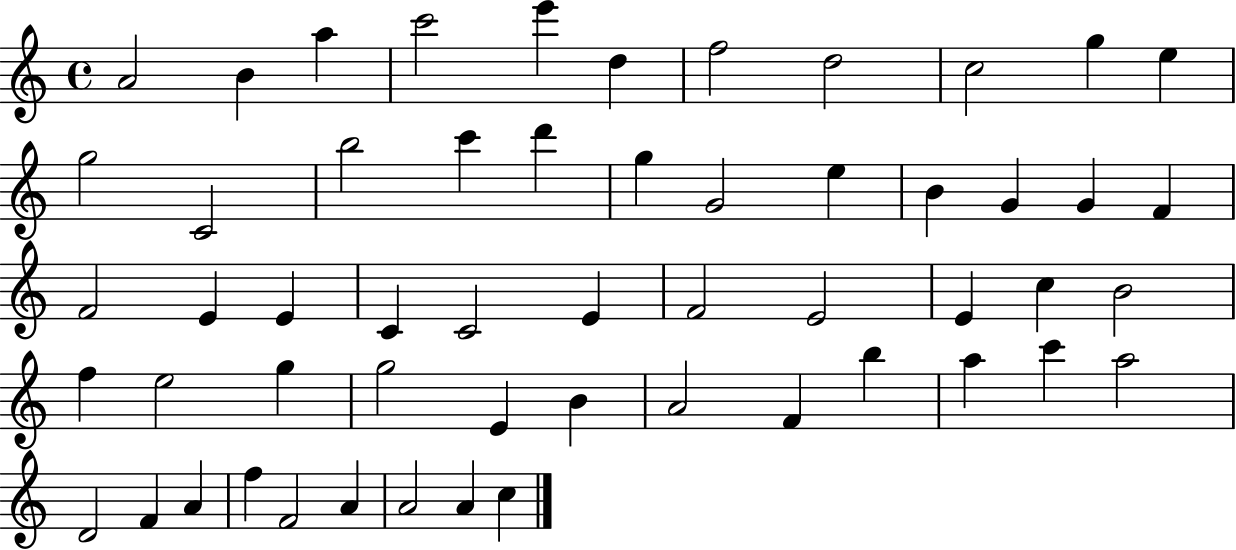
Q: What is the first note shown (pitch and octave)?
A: A4